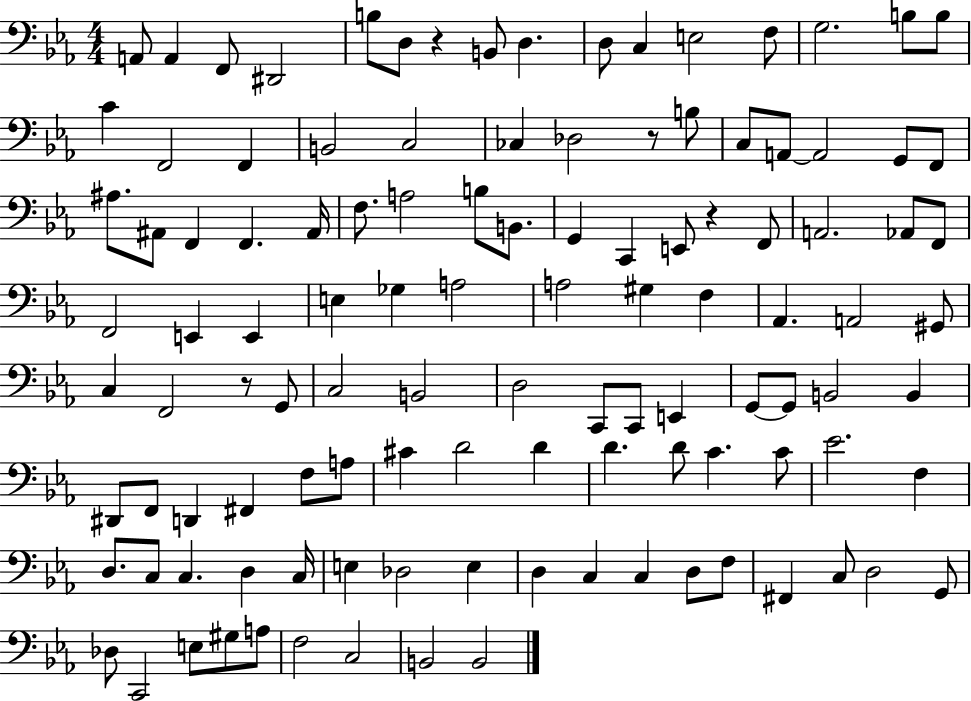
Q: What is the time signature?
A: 4/4